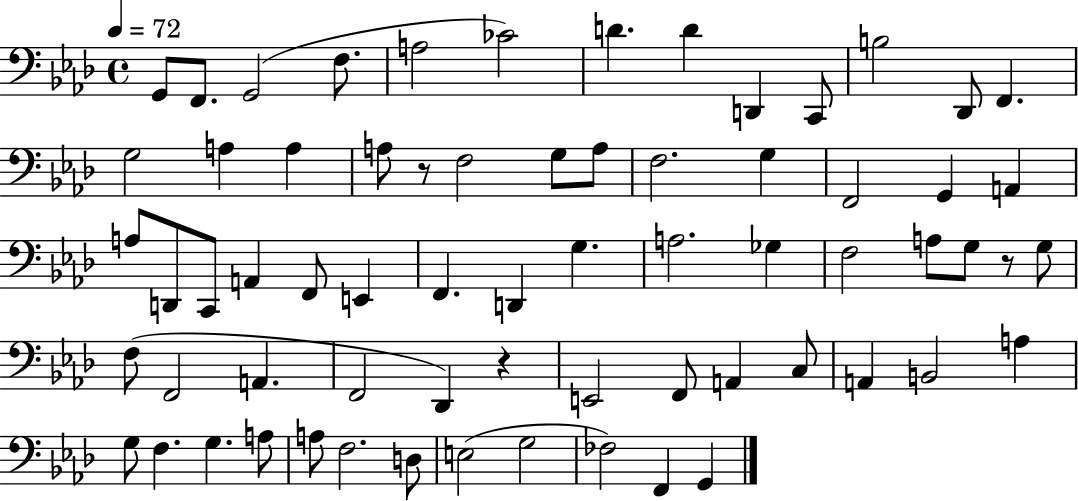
G2/e F2/e. G2/h F3/e. A3/h Cb4/h D4/q. D4/q D2/q C2/e B3/h Db2/e F2/q. G3/h A3/q A3/q A3/e R/e F3/h G3/e A3/e F3/h. G3/q F2/h G2/q A2/q A3/e D2/e C2/e A2/q F2/e E2/q F2/q. D2/q G3/q. A3/h. Gb3/q F3/h A3/e G3/e R/e G3/e F3/e F2/h A2/q. F2/h Db2/q R/q E2/h F2/e A2/q C3/e A2/q B2/h A3/q G3/e F3/q. G3/q. A3/e A3/e F3/h. D3/e E3/h G3/h Fb3/h F2/q G2/q